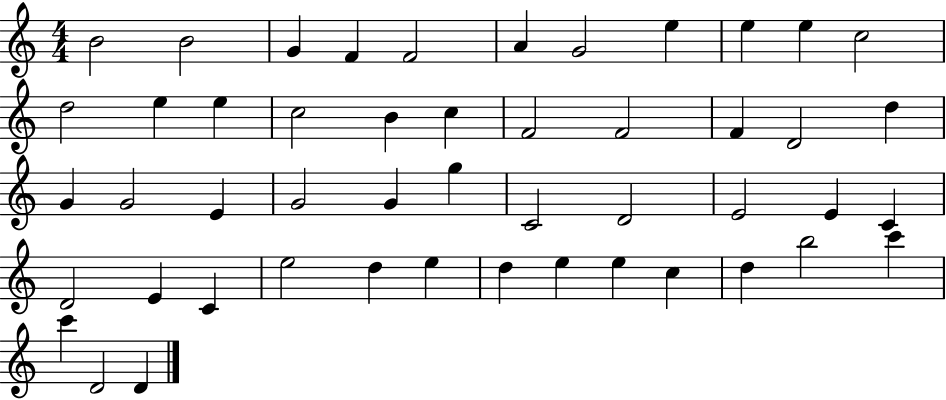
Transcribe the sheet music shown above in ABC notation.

X:1
T:
M:4/4
L:1/8
K:C
B4 B4 | G2 F2 F4 | A2 G4 e2 | e2 e2 c4 |
d4 e2 e2 | c4 B2 c2 | F4 F4 | F2 D4 d2 |
G2 G4 E2 | G4 G2 g2 | C4 D4 | E4 E2 C2 |
D4 E2 C2 | e4 d2 e2 | d2 e2 e2 c2 | d2 b4 c'2 |
c'2 D4 D2 |]